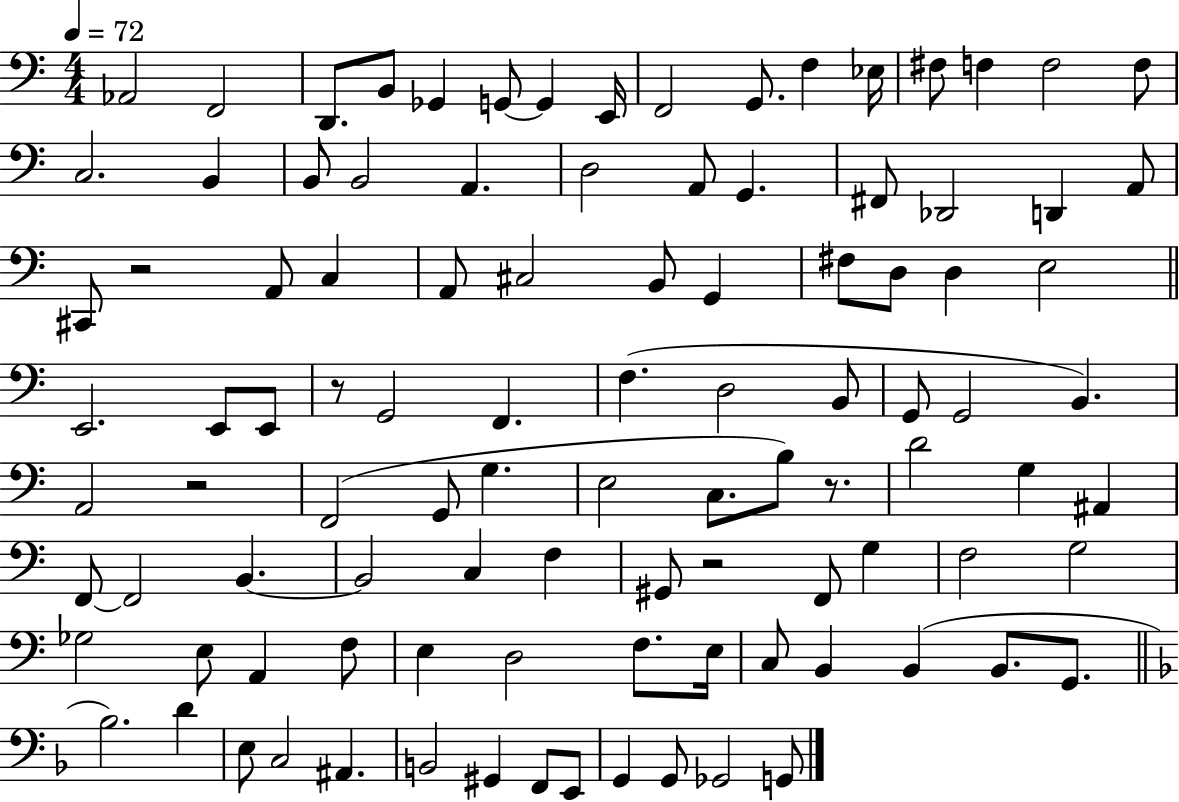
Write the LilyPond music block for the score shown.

{
  \clef bass
  \numericTimeSignature
  \time 4/4
  \key c \major
  \tempo 4 = 72
  aes,2 f,2 | d,8. b,8 ges,4 g,8~ g,4 e,16 | f,2 g,8. f4 ees16 | fis8 f4 f2 f8 | \break c2. b,4 | b,8 b,2 a,4. | d2 a,8 g,4. | fis,8 des,2 d,4 a,8 | \break cis,8 r2 a,8 c4 | a,8 cis2 b,8 g,4 | fis8 d8 d4 e2 | \bar "||" \break \key c \major e,2. e,8 e,8 | r8 g,2 f,4. | f4.( d2 b,8 | g,8 g,2 b,4.) | \break a,2 r2 | f,2( g,8 g4. | e2 c8. b8) r8. | d'2 g4 ais,4 | \break f,8~ f,2 b,4.~ | b,2 c4 f4 | gis,8 r2 f,8 g4 | f2 g2 | \break ges2 e8 a,4 f8 | e4 d2 f8. e16 | c8 b,4 b,4( b,8. g,8. | \bar "||" \break \key f \major bes2.) d'4 | e8 c2 ais,4. | b,2 gis,4 f,8 e,8 | g,4 g,8 ges,2 g,8 | \break \bar "|."
}